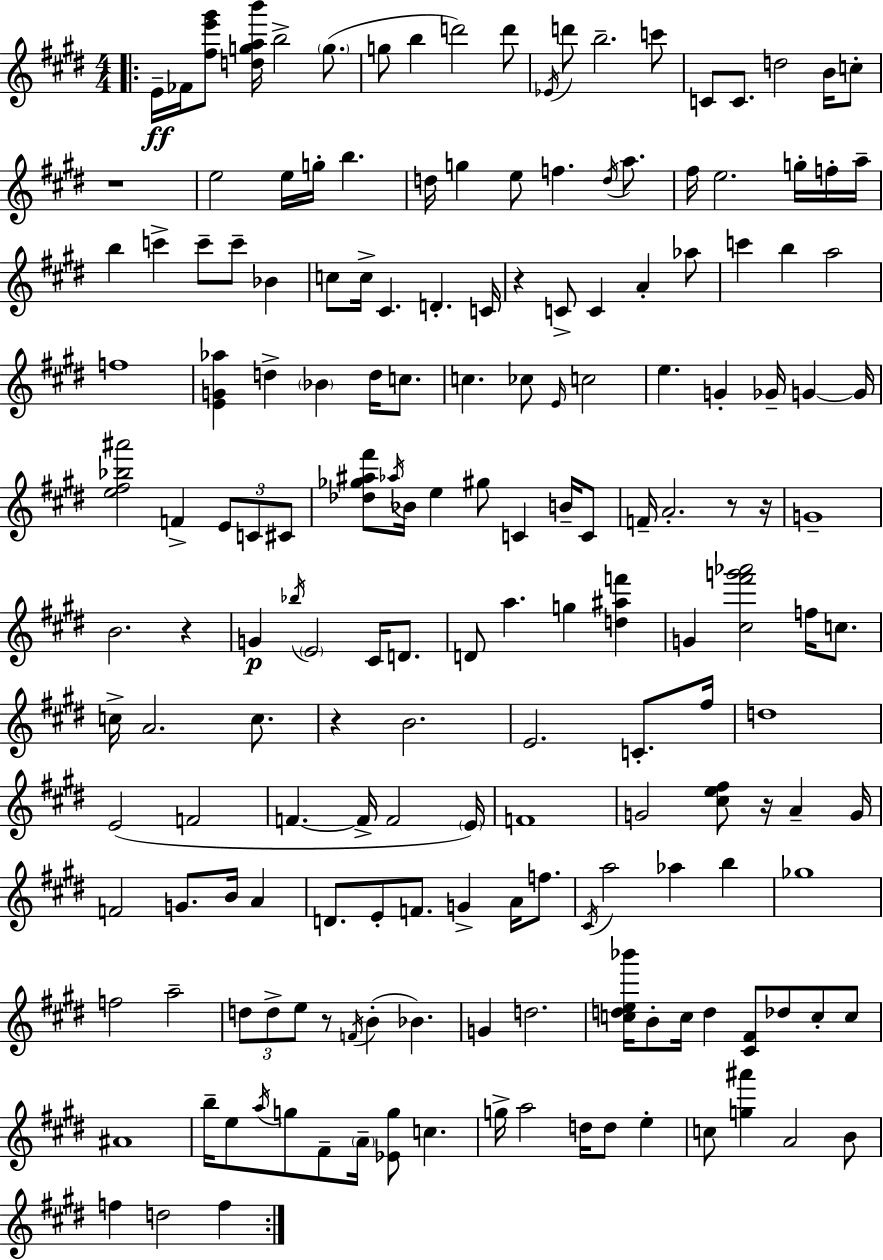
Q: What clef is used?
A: treble